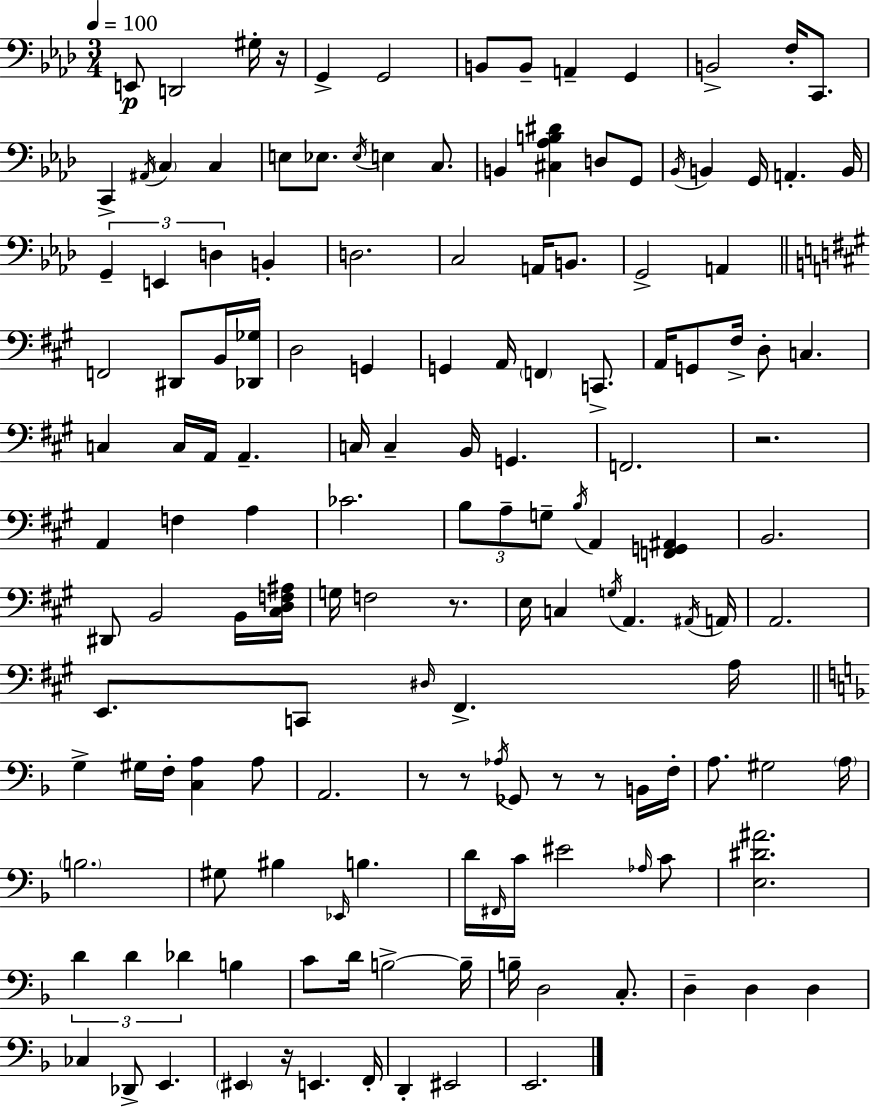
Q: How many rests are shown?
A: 8